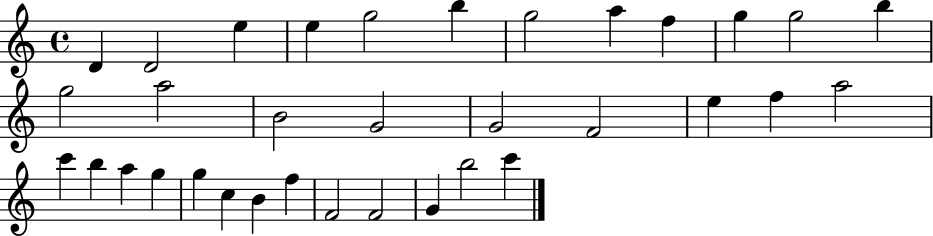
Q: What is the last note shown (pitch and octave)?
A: C6